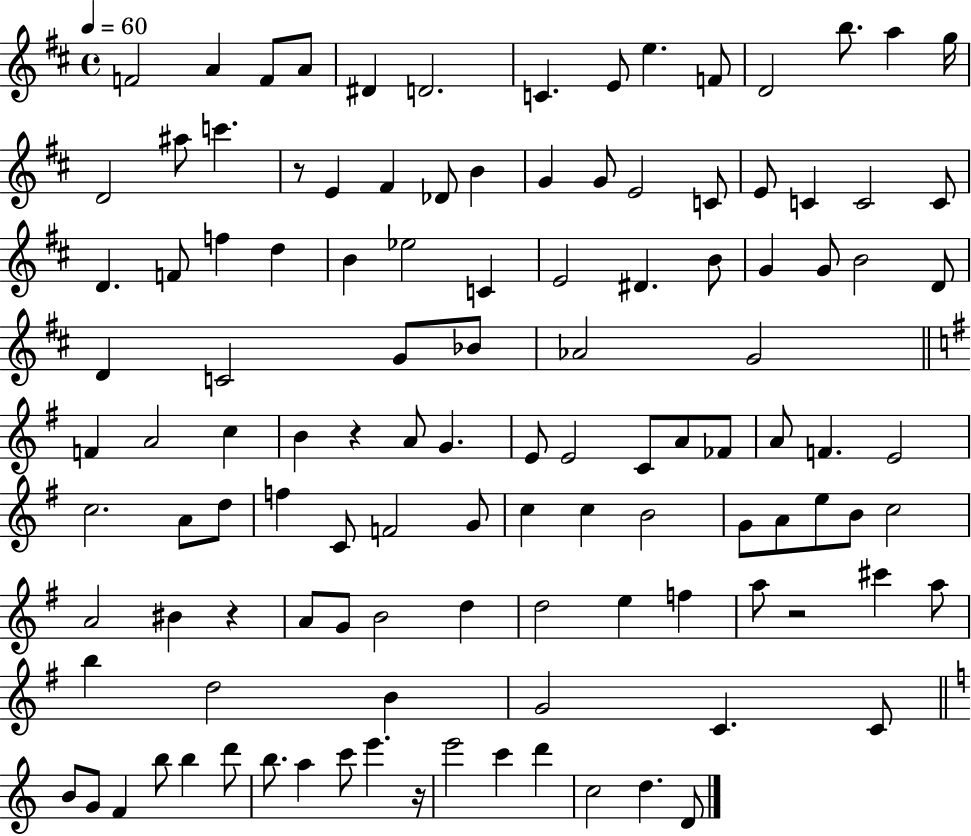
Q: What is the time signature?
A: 4/4